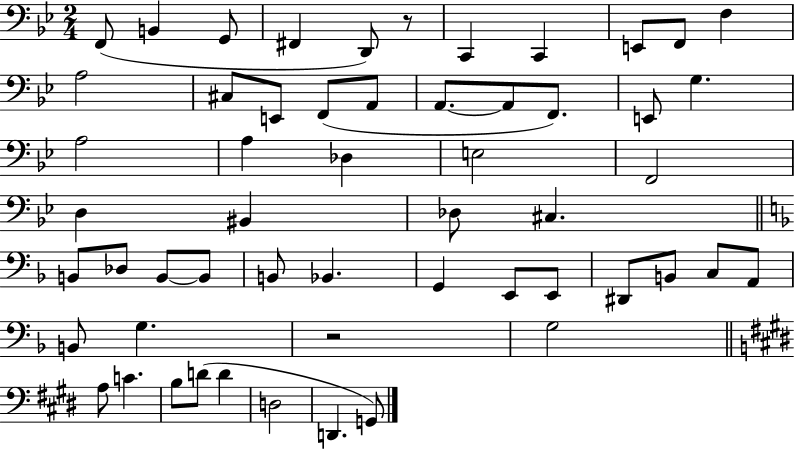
F2/e B2/q G2/e F#2/q D2/e R/e C2/q C2/q E2/e F2/e F3/q A3/h C#3/e E2/e F2/e A2/e A2/e. A2/e F2/e. E2/e G3/q. A3/h A3/q Db3/q E3/h F2/h D3/q B#2/q Db3/e C#3/q. B2/e Db3/e B2/e B2/e B2/e Bb2/q. G2/q E2/e E2/e D#2/e B2/e C3/e A2/e B2/e G3/q. R/h G3/h A3/e C4/q. B3/e D4/e D4/q D3/h D2/q. G2/e